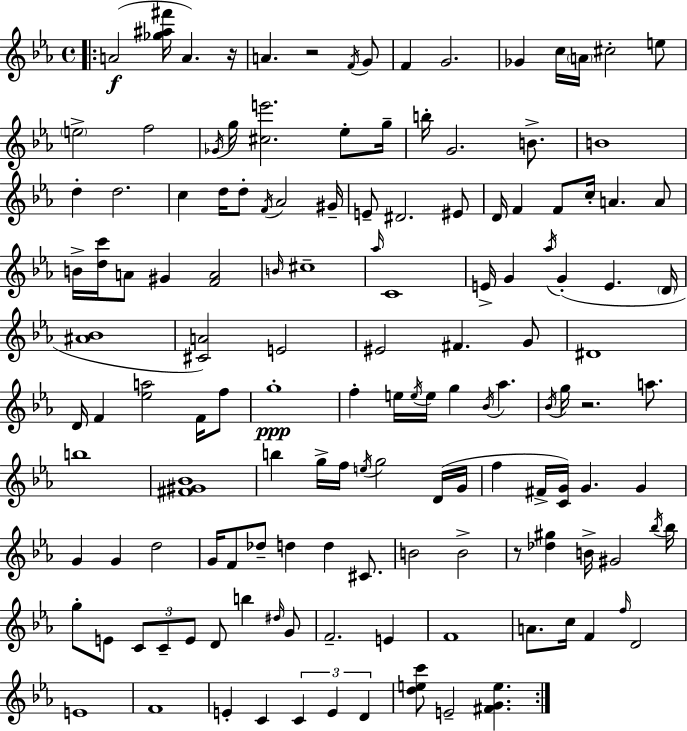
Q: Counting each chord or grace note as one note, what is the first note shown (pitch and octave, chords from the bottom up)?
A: A4